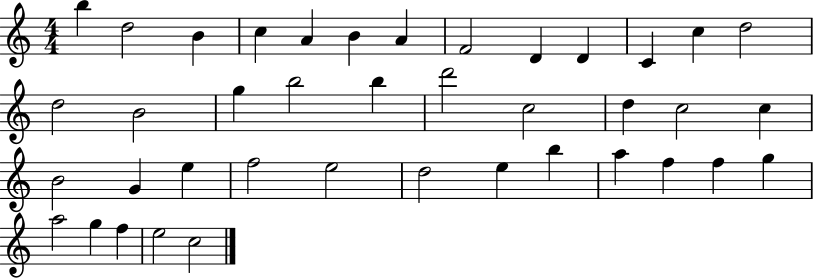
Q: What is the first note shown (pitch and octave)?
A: B5